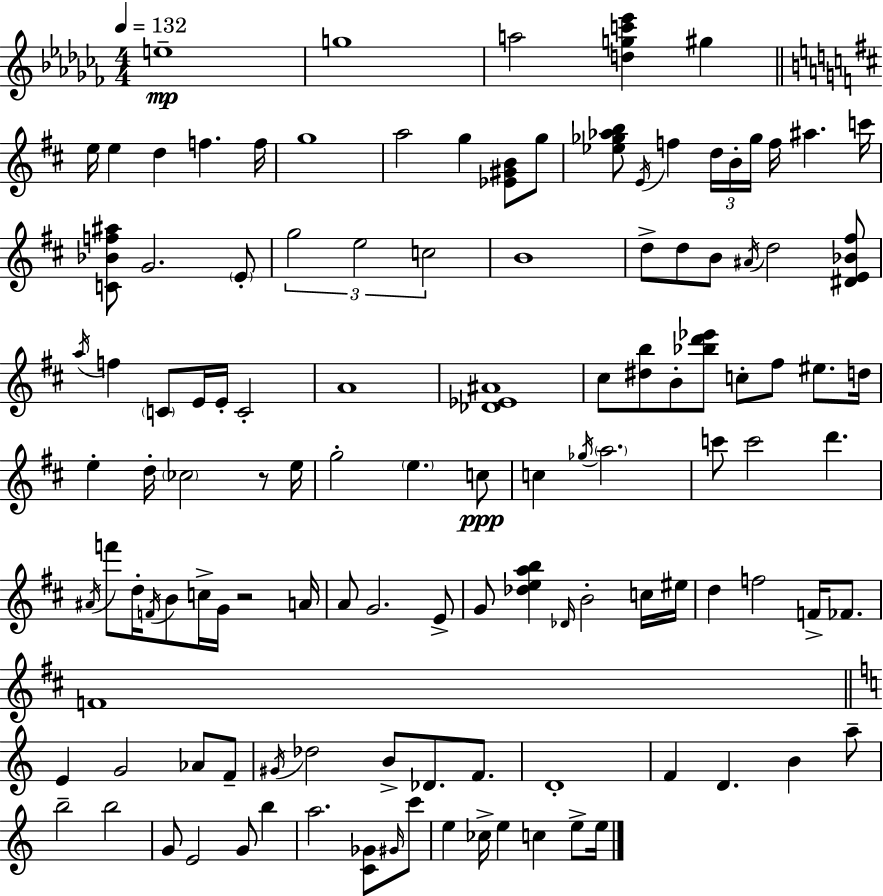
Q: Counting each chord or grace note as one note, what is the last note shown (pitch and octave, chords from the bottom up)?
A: E5